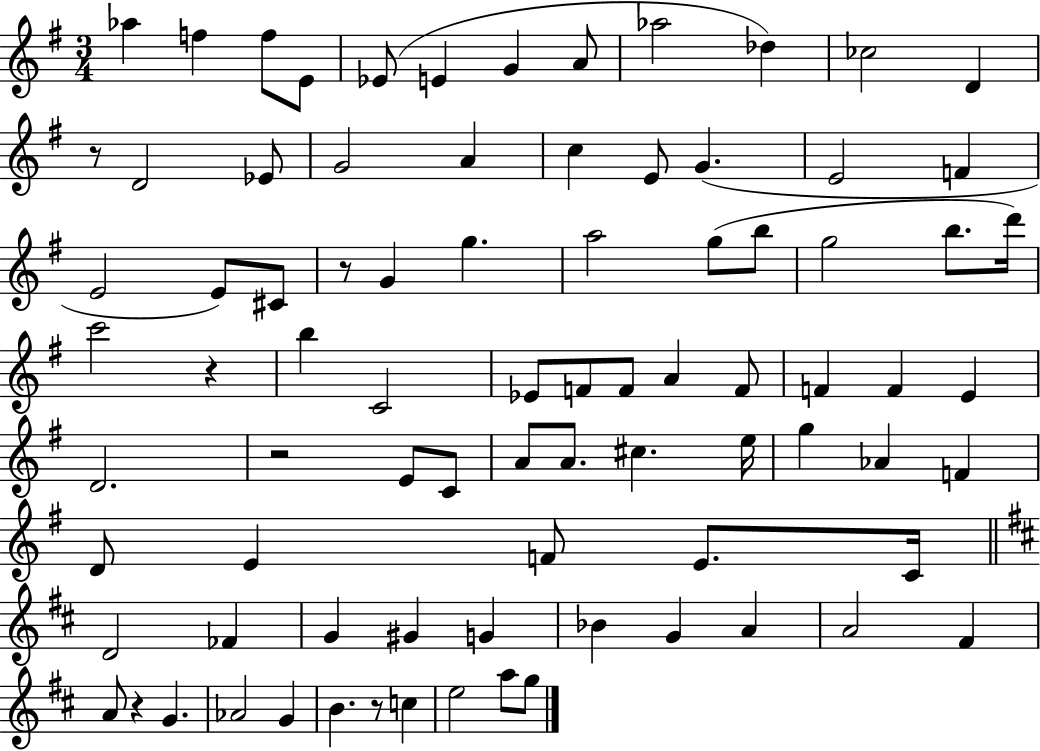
{
  \clef treble
  \numericTimeSignature
  \time 3/4
  \key g \major
  aes''4 f''4 f''8 e'8 | ees'8( e'4 g'4 a'8 | aes''2 des''4) | ces''2 d'4 | \break r8 d'2 ees'8 | g'2 a'4 | c''4 e'8 g'4.( | e'2 f'4 | \break e'2 e'8) cis'8 | r8 g'4 g''4. | a''2 g''8( b''8 | g''2 b''8. d'''16) | \break c'''2 r4 | b''4 c'2 | ees'8 f'8 f'8 a'4 f'8 | f'4 f'4 e'4 | \break d'2. | r2 e'8 c'8 | a'8 a'8. cis''4. e''16 | g''4 aes'4 f'4 | \break d'8 e'4 f'8 e'8. c'16 | \bar "||" \break \key d \major d'2 fes'4 | g'4 gis'4 g'4 | bes'4 g'4 a'4 | a'2 fis'4 | \break a'8 r4 g'4. | aes'2 g'4 | b'4. r8 c''4 | e''2 a''8 g''8 | \break \bar "|."
}